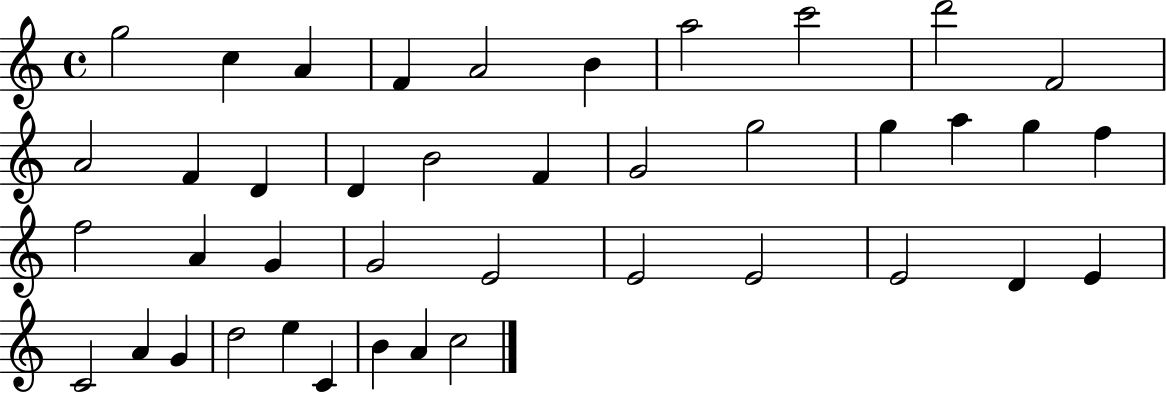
{
  \clef treble
  \time 4/4
  \defaultTimeSignature
  \key c \major
  g''2 c''4 a'4 | f'4 a'2 b'4 | a''2 c'''2 | d'''2 f'2 | \break a'2 f'4 d'4 | d'4 b'2 f'4 | g'2 g''2 | g''4 a''4 g''4 f''4 | \break f''2 a'4 g'4 | g'2 e'2 | e'2 e'2 | e'2 d'4 e'4 | \break c'2 a'4 g'4 | d''2 e''4 c'4 | b'4 a'4 c''2 | \bar "|."
}